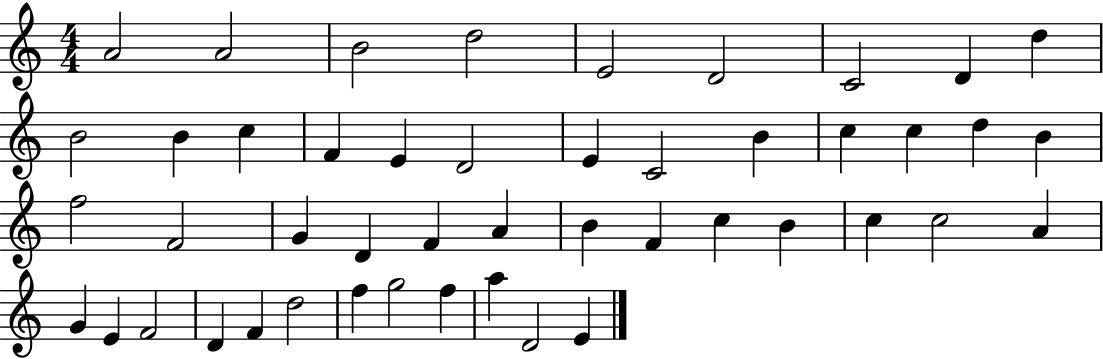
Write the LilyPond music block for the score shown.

{
  \clef treble
  \numericTimeSignature
  \time 4/4
  \key c \major
  a'2 a'2 | b'2 d''2 | e'2 d'2 | c'2 d'4 d''4 | \break b'2 b'4 c''4 | f'4 e'4 d'2 | e'4 c'2 b'4 | c''4 c''4 d''4 b'4 | \break f''2 f'2 | g'4 d'4 f'4 a'4 | b'4 f'4 c''4 b'4 | c''4 c''2 a'4 | \break g'4 e'4 f'2 | d'4 f'4 d''2 | f''4 g''2 f''4 | a''4 d'2 e'4 | \break \bar "|."
}